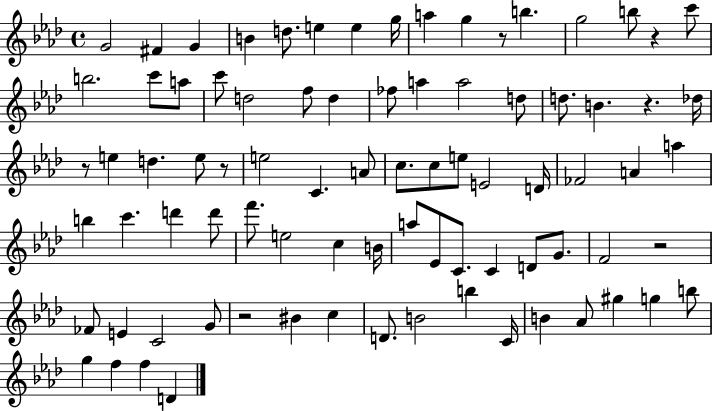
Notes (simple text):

G4/h F#4/q G4/q B4/q D5/e. E5/q E5/q G5/s A5/q G5/q R/e B5/q. G5/h B5/e R/q C6/e B5/h. C6/e A5/e C6/e D5/h F5/e D5/q Fb5/e A5/q A5/h D5/e D5/e. B4/q. R/q. Db5/s R/e E5/q D5/q. E5/e R/e E5/h C4/q. A4/e C5/e. C5/e E5/e E4/h D4/s Fb4/h A4/q A5/q B5/q C6/q. D6/q D6/e F6/e. E5/h C5/q B4/s A5/e Eb4/e C4/e. C4/q D4/e G4/e. F4/h R/h Fb4/e E4/q C4/h G4/e R/h B#4/q C5/q D4/e. B4/h B5/q C4/s B4/q Ab4/e G#5/q G5/q B5/e G5/q F5/q F5/q D4/q